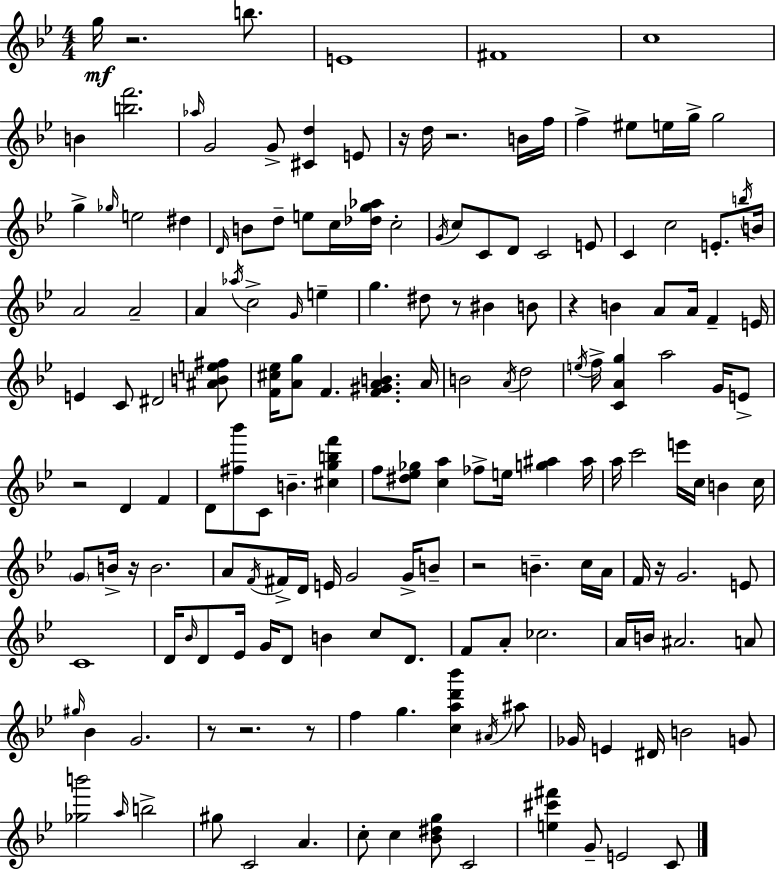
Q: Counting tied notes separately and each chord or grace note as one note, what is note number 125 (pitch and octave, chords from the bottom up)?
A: A4